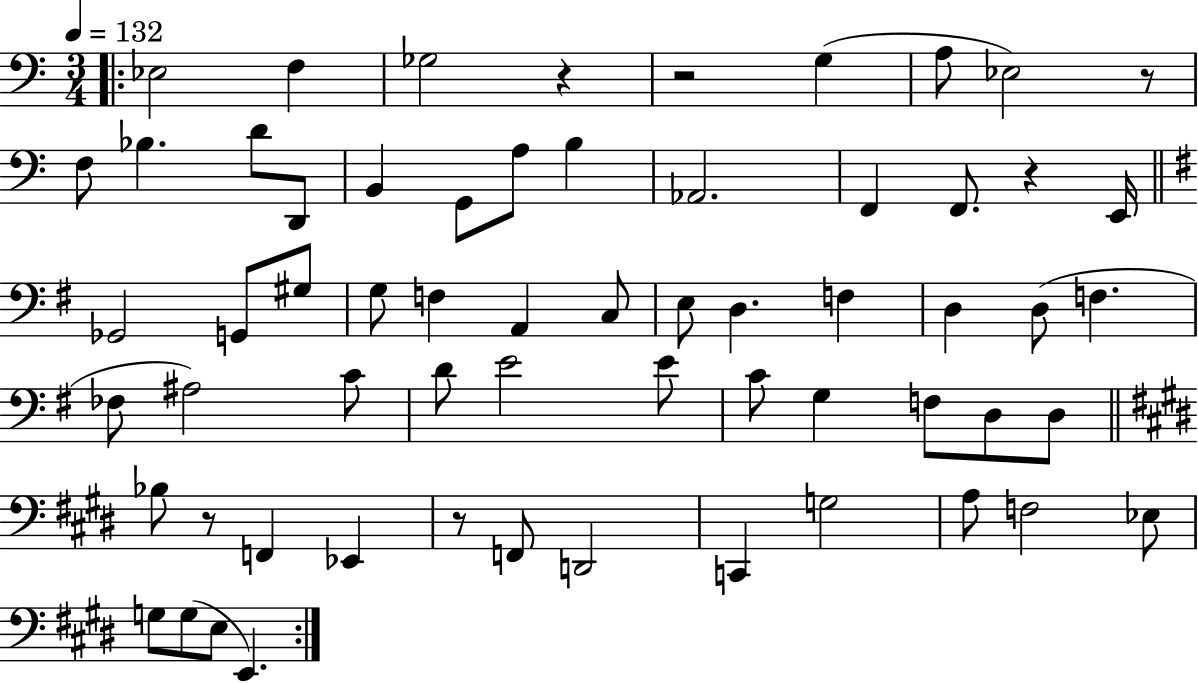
X:1
T:
M:3/4
L:1/8
Q:1/4=132
K:C clef=bass
|: _E,4 F,2 | _G,4 z2 | z4 (G,2 | A, _E,4) z |
F, _B,3 D D,, | B,,2 G,, A, B,2 | _A,,6 | F,,2 F,,3/2 z2 E,,/2 ||
K:G clef=bass
_G,,4 =G,, ^G, | G, =F,2 A,,2 C, | E, D,3 =F,2 | D,2 (D, =F,3 |
_F, ^A,4) C | D E4 E | C G,2 =F, D, D, ||
K:E clef=bass
_B, z =F,,2 _E,,2 | z =F,, =D,,4 | =C,,2 =G,4 | A, =F,4 _E, |
=G, (=G, E, E,,3) :|